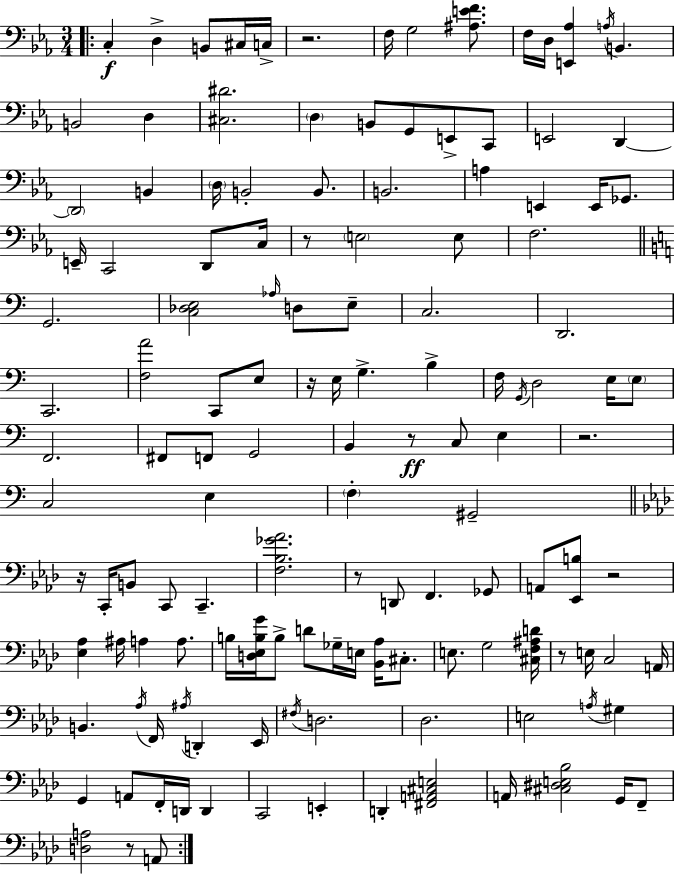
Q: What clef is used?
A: bass